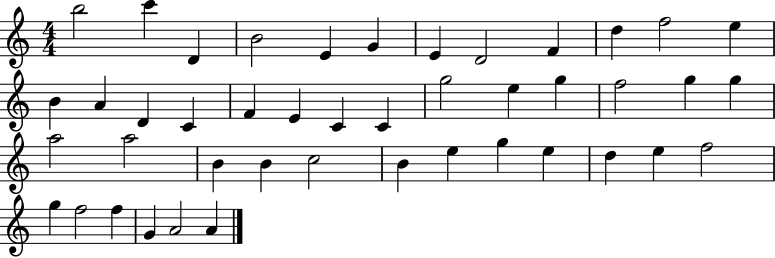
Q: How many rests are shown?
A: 0